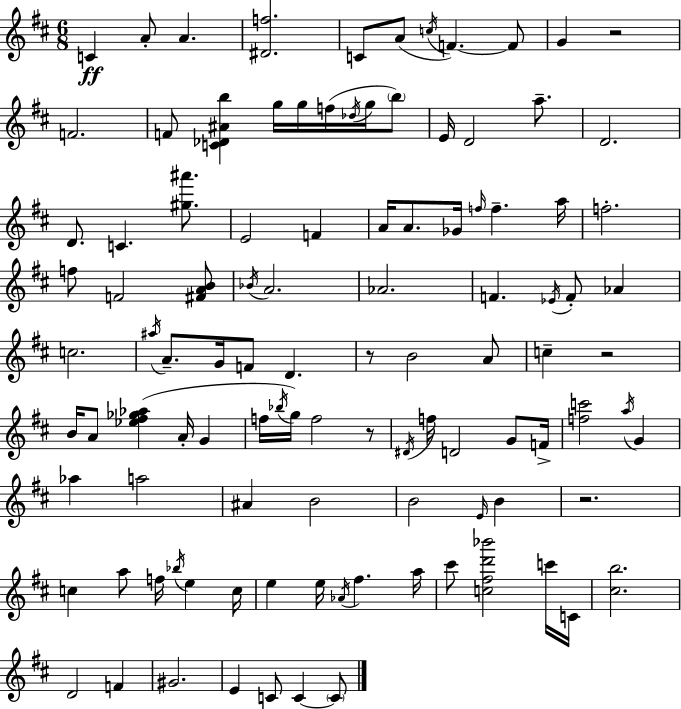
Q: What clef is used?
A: treble